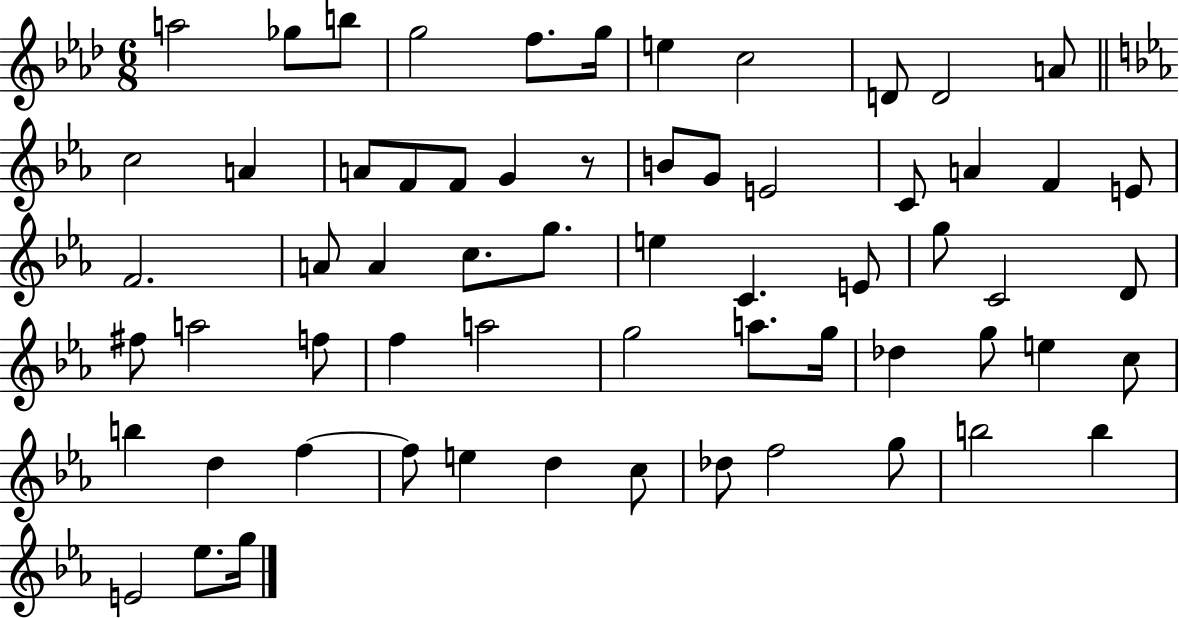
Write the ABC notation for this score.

X:1
T:
M:6/8
L:1/8
K:Ab
=a4 _g =b | g4 f3/2 g/2 | =e2 c4 | =D =D4 =A ||
K:Eb
c4 =A2 | =A F F G2 z | =B G =E4 | C =A2 F2 =E |
F6 | =A =A2 c3/2 g3/2 | =e2 C3 =E | g C4 D |
^f =a4 =f | f2 =a4 | g4 =a3/2 g/2 | _d2 g =e2 c |
=b2 d2 f2- | f =e2 d2 c | _d f4 g | =b4 =b2 |
=E4 _e3/2 g/2 |]